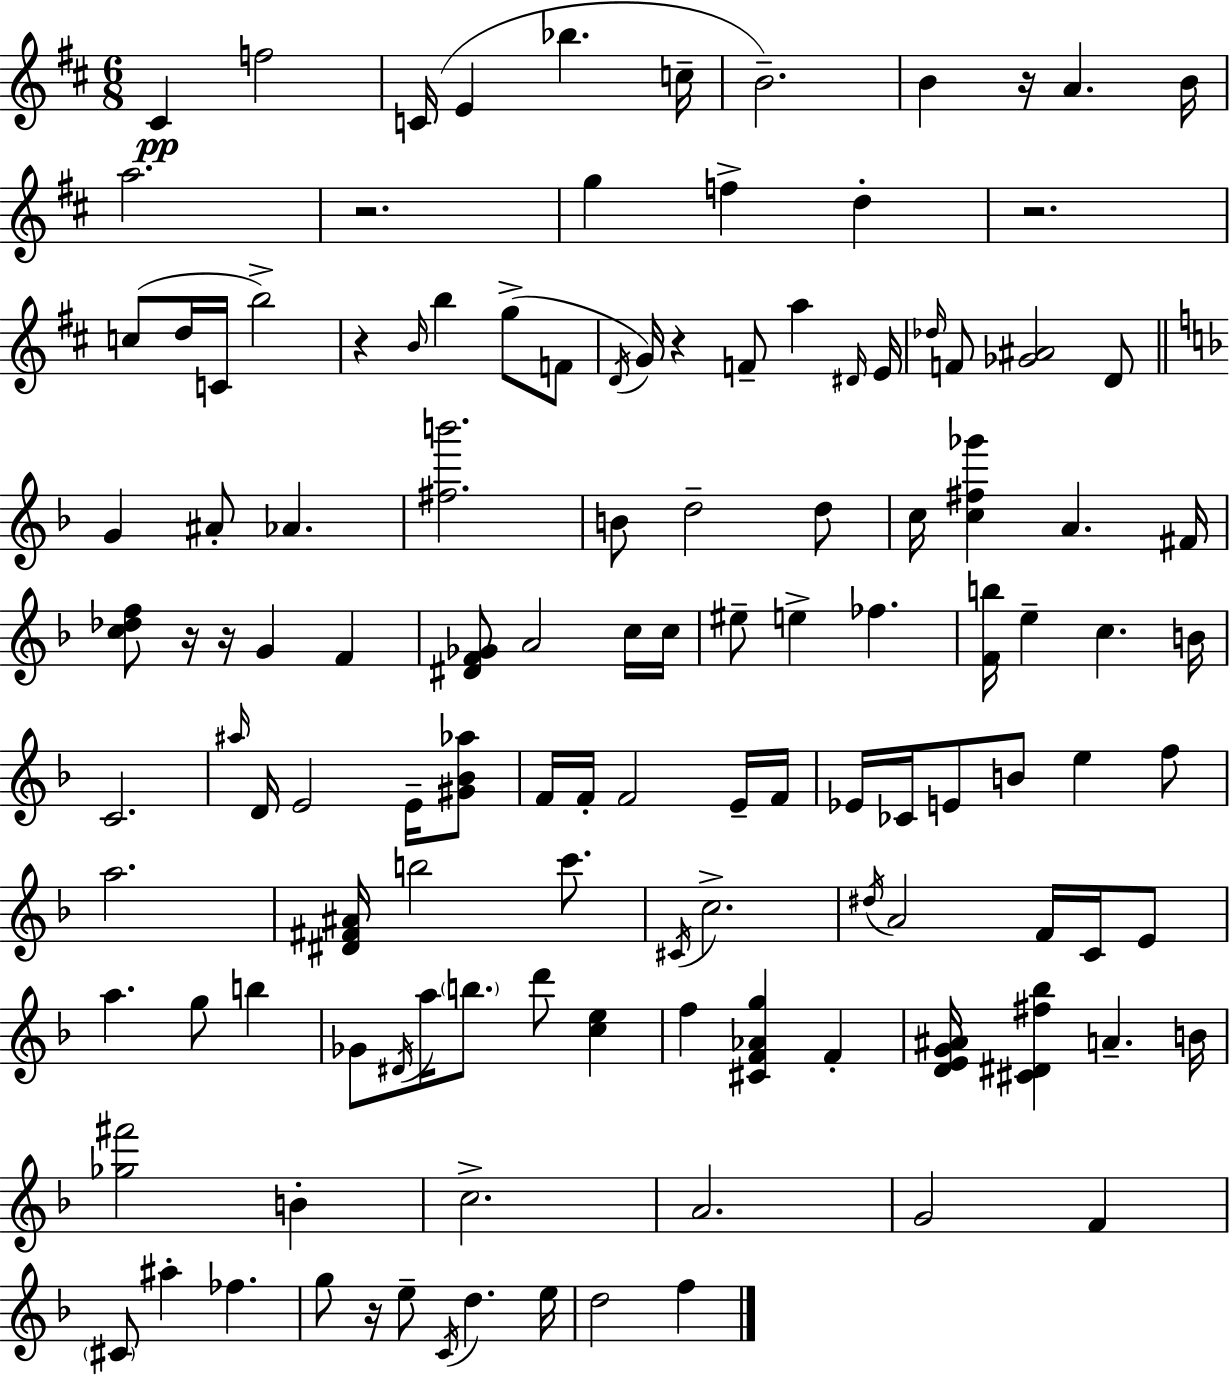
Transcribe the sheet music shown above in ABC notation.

X:1
T:
M:6/8
L:1/8
K:D
!pp!C2 =f4 | (=C/2 E2 _b3 !tenuto!=c/2 | !tenuto!B6) | B2 z/2 A3 B/2 |
a6 | z6 | g2 !accent!=f2 .d2 | z6 |
(=c d/2 =C/2 !accent!b4) | z2 {B/2} b2 (!accent!g =F | {/D/2} G/2) z2 !tenuto!=F a2 {^D/2} E/2 | {_d/2} =F [_G^A]4 =D ||
K:Dm
G2 .^A _A3 | [^f=b']6 | =B !tenuto!d4 d | c/2 [c^f_g']2 A3 ^F/2 |
[c_df] z/2 z/2 G2 F2 | [^DF_G] A4 c/2 c/2 | !tenuto!^e !accent!=e2 _f3 | [F=b]/2 !tenuto!e2 c3 =B/2 |
C6 | {^a/2} D/2 E4 !tenuto!E/2 [^GB_a] | F/2 .F/2 F4 !tenuto!E/2 F/2 | _E/2 _C/2 =E =B =e2 f |
a6 | [^D^F^A]/2 =b4 c'3/2 | {/^C/2} !accent!=c6 | {/^d/2} A4 F/2 C/2 E |
a3 g =b2 | _G {/^D/2} a/2 =b3/2 =d' [ce]2 | f2 [^CF_Ag]2 .F2 | [DEG^A]/2 [^C^D^fb]2 !tenuto!=A3 =B/2 |
[_g^f']4 .=B2 | !accent!c6 | A6 | G4 F2 |
^C .^a2 _f3 | g z/2 !tenuto!e {/C/2} d3 e/2 | d4 f2 |]